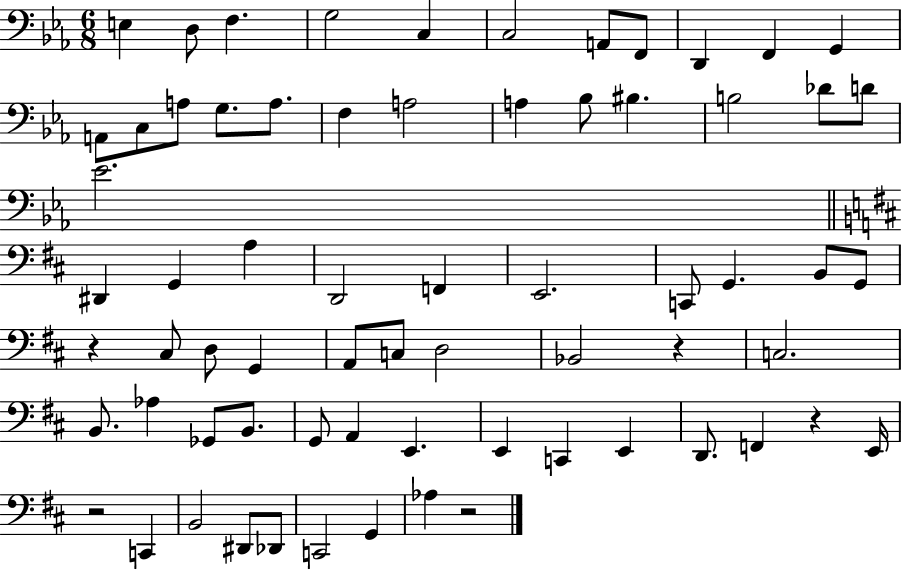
X:1
T:
M:6/8
L:1/8
K:Eb clef=bass
=E,2 D, F,3 | G,4 C,2 | C,4 =A,, F,, | D,,2 F,,2 G,,2 |
=A,, C, =A, G,3/2 =A,3/2 | F,2 =A,4 | =A,2 B, ^B,3 | =B,4 _D =D |
E6 ||
K:Bm clef=bass
^D,,2 G,,2 A,2 | D,,4 =F,,2 | E,,6 | =C,, G,,3 B,, G,, |
z2 C, D, G,,2 | A,, =C, D,4 | _B,,4 z2 | =C,6 |
B,,3/2 _A,2 _G,, B,,3/2 | G,, A,,2 E,,3 | E,,2 =C,,2 E,,2 | D,,3/2 =F,,2 z2 E,,/2 |
z4 =C,,2 | B,,4 ^D,, _D,, | =C,,4 G,,2 | _A,2 z4 |]